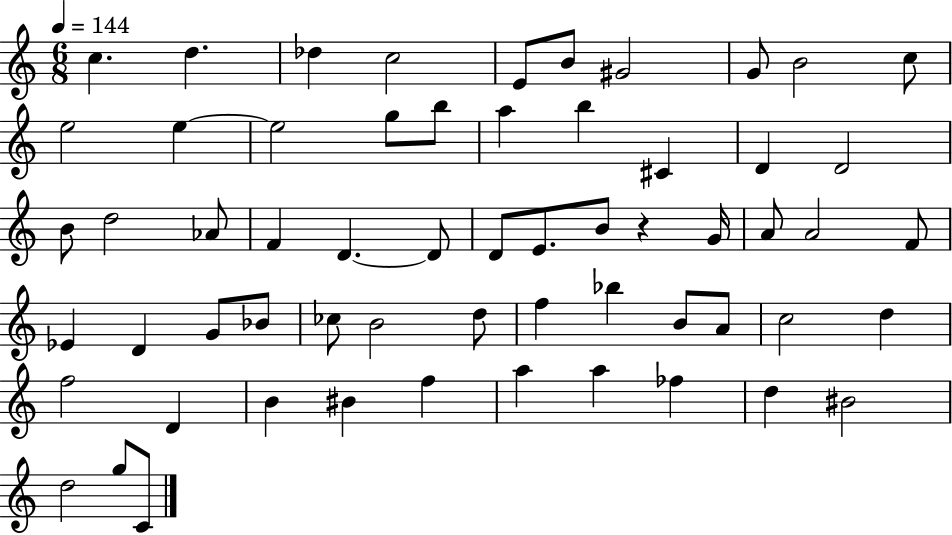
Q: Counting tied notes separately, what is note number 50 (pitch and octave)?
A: B#4